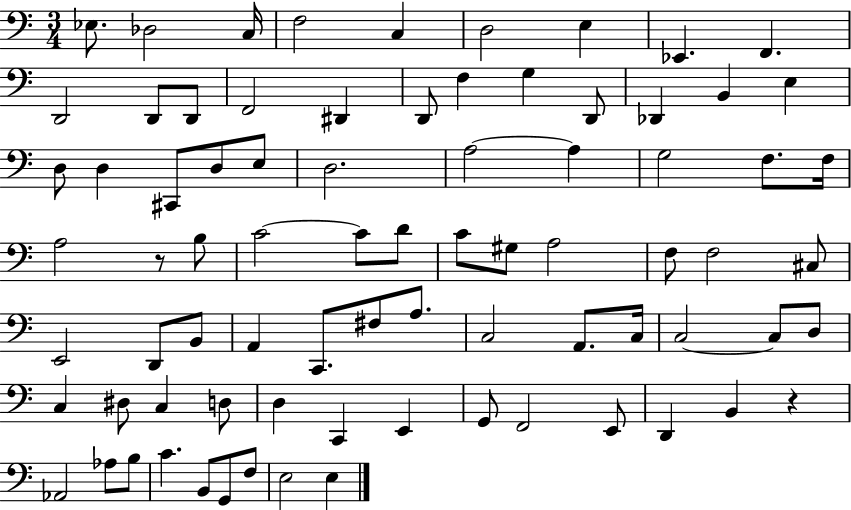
Eb3/e. Db3/h C3/s F3/h C3/q D3/h E3/q Eb2/q. F2/q. D2/h D2/e D2/e F2/h D#2/q D2/e F3/q G3/q D2/e Db2/q B2/q E3/q D3/e D3/q C#2/e D3/e E3/e D3/h. A3/h A3/q G3/h F3/e. F3/s A3/h R/e B3/e C4/h C4/e D4/e C4/e G#3/e A3/h F3/e F3/h C#3/e E2/h D2/e B2/e A2/q C2/e. F#3/e A3/e. C3/h A2/e. C3/s C3/h C3/e D3/e C3/q D#3/e C3/q D3/e D3/q C2/q E2/q G2/e F2/h E2/e D2/q B2/q R/q Ab2/h Ab3/e B3/e C4/q. B2/e G2/e F3/e E3/h E3/q